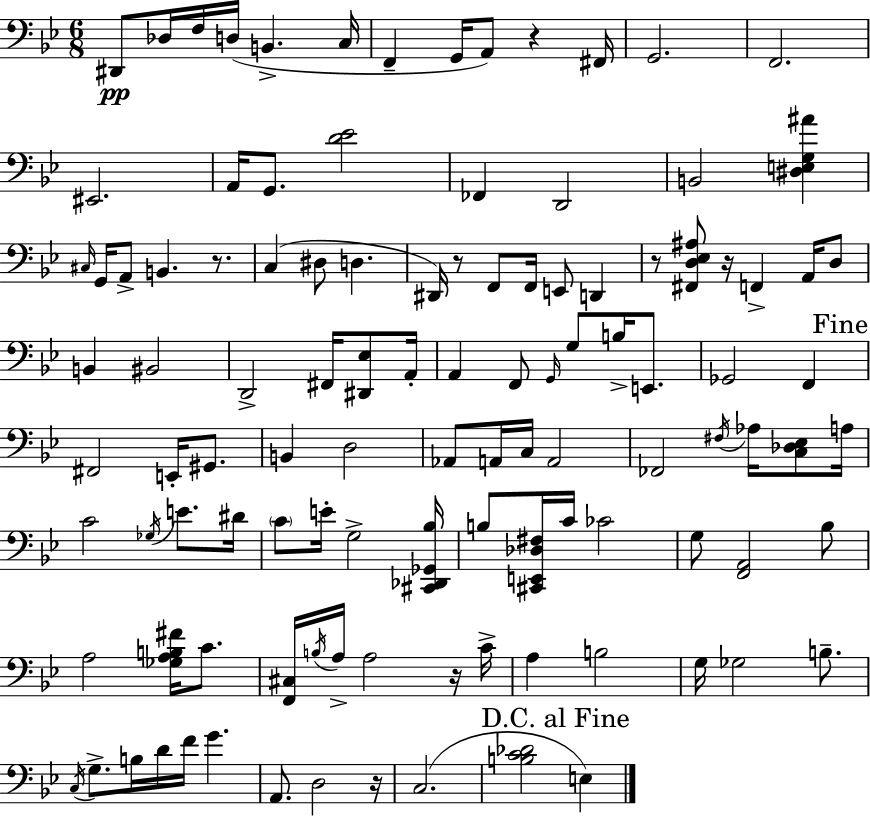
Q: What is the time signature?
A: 6/8